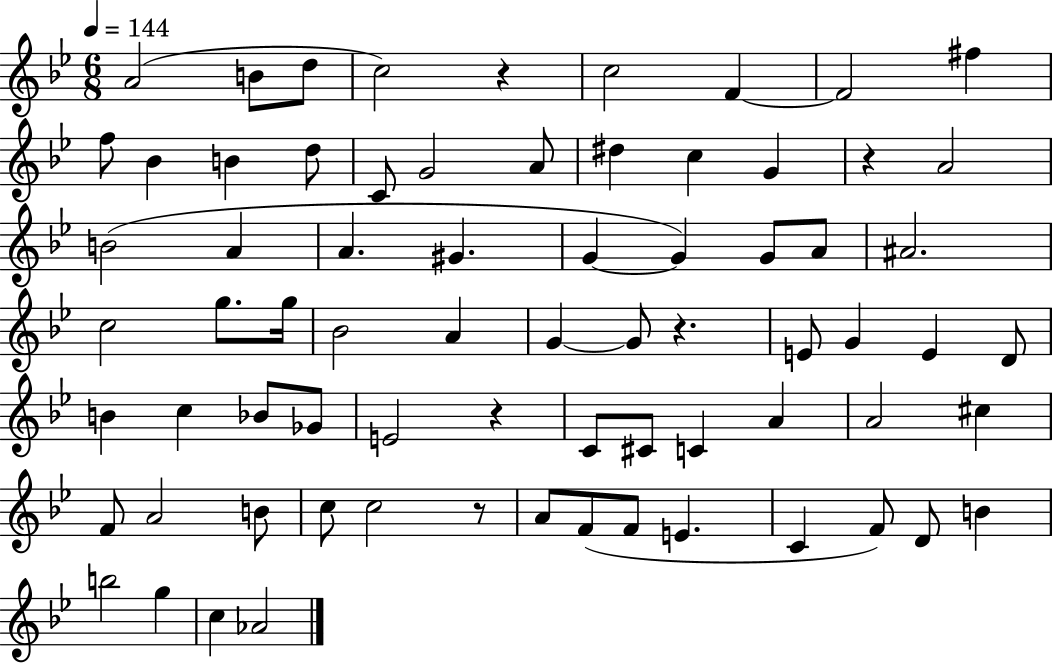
A4/h B4/e D5/e C5/h R/q C5/h F4/q F4/h F#5/q F5/e Bb4/q B4/q D5/e C4/e G4/h A4/e D#5/q C5/q G4/q R/q A4/h B4/h A4/q A4/q. G#4/q. G4/q G4/q G4/e A4/e A#4/h. C5/h G5/e. G5/s Bb4/h A4/q G4/q G4/e R/q. E4/e G4/q E4/q D4/e B4/q C5/q Bb4/e Gb4/e E4/h R/q C4/e C#4/e C4/q A4/q A4/h C#5/q F4/e A4/h B4/e C5/e C5/h R/e A4/e F4/e F4/e E4/q. C4/q F4/e D4/e B4/q B5/h G5/q C5/q Ab4/h